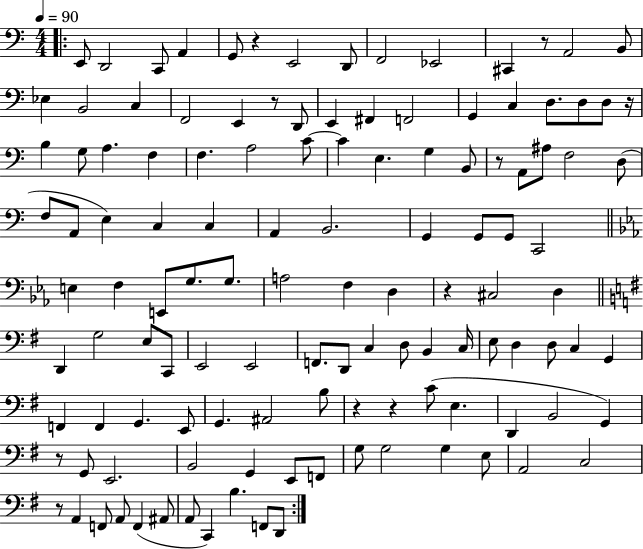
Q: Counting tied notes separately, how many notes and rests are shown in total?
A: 123